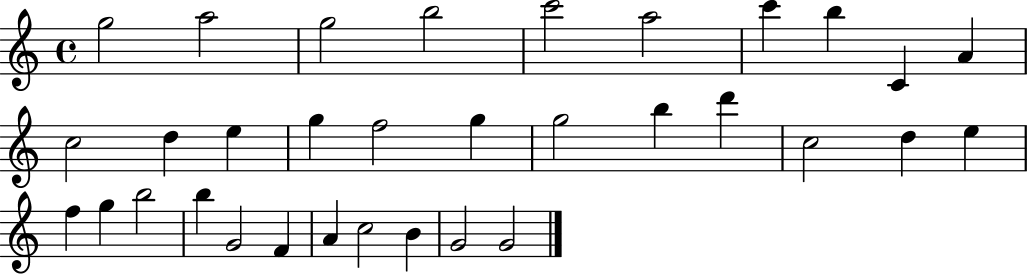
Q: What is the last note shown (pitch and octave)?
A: G4